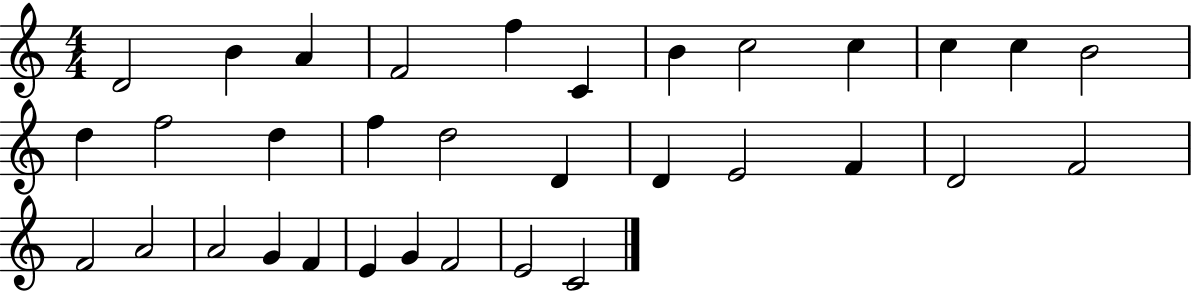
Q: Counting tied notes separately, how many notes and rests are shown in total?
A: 33